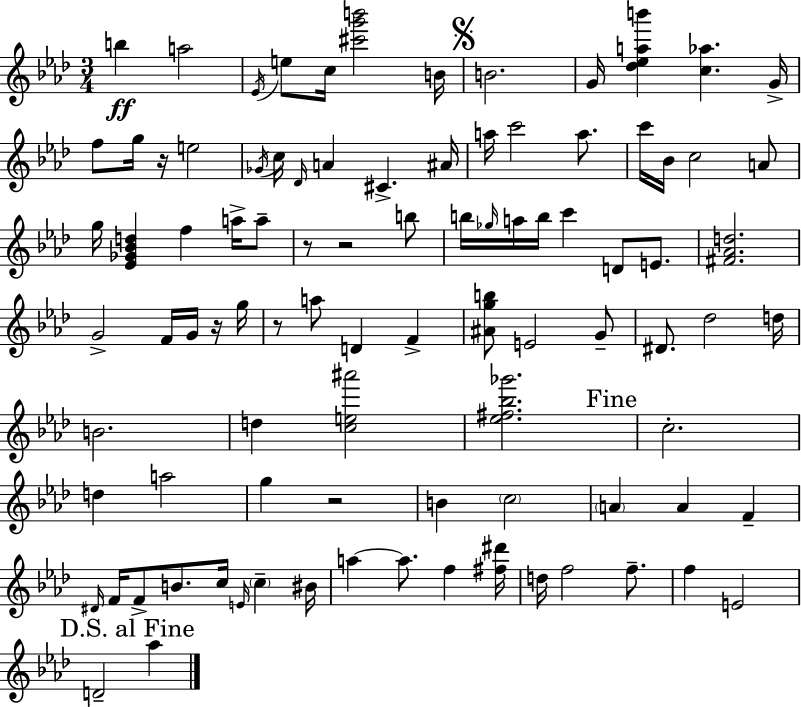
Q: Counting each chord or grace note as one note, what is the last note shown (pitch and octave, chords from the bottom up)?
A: Ab5